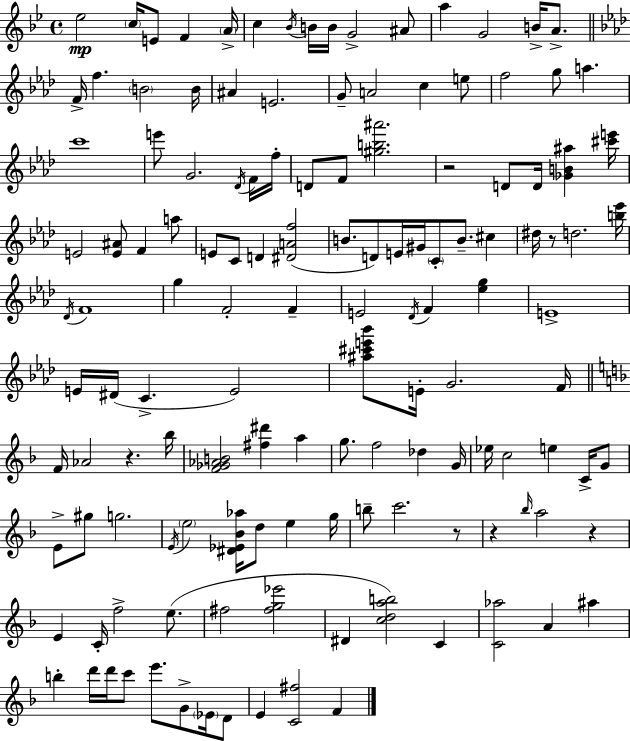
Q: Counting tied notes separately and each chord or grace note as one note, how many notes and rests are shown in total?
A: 134